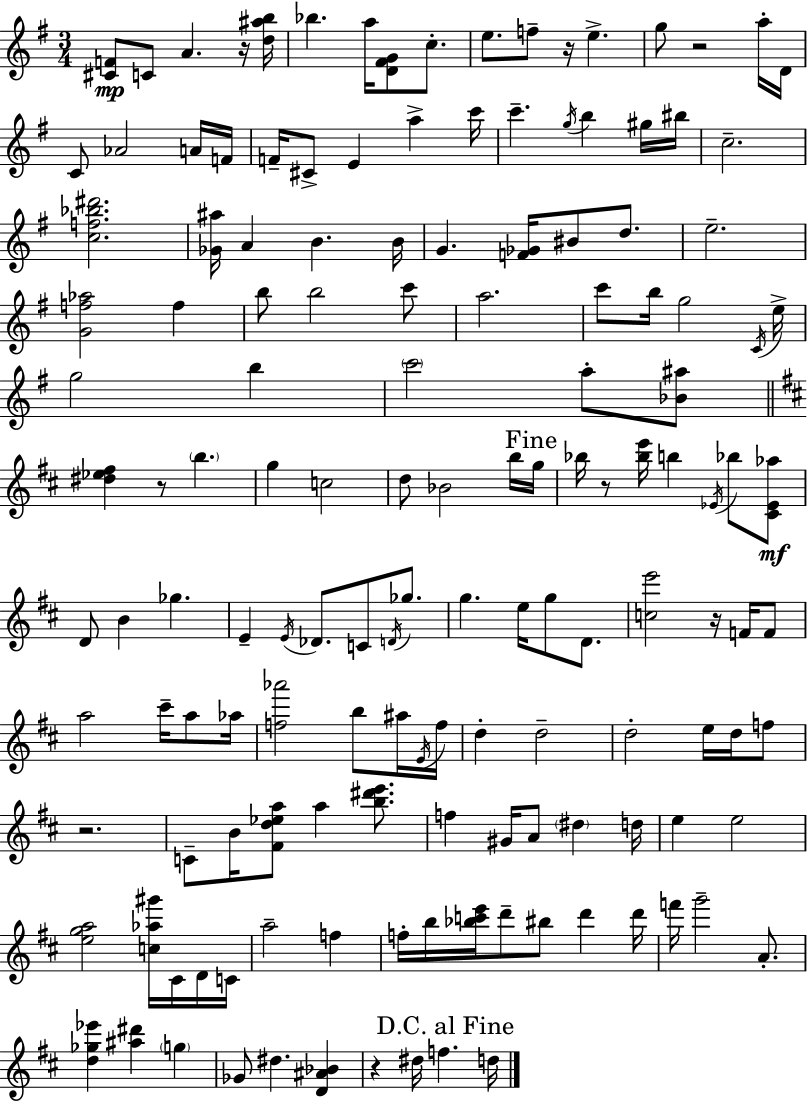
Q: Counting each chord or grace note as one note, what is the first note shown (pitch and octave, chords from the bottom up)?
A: [C#4,F4]